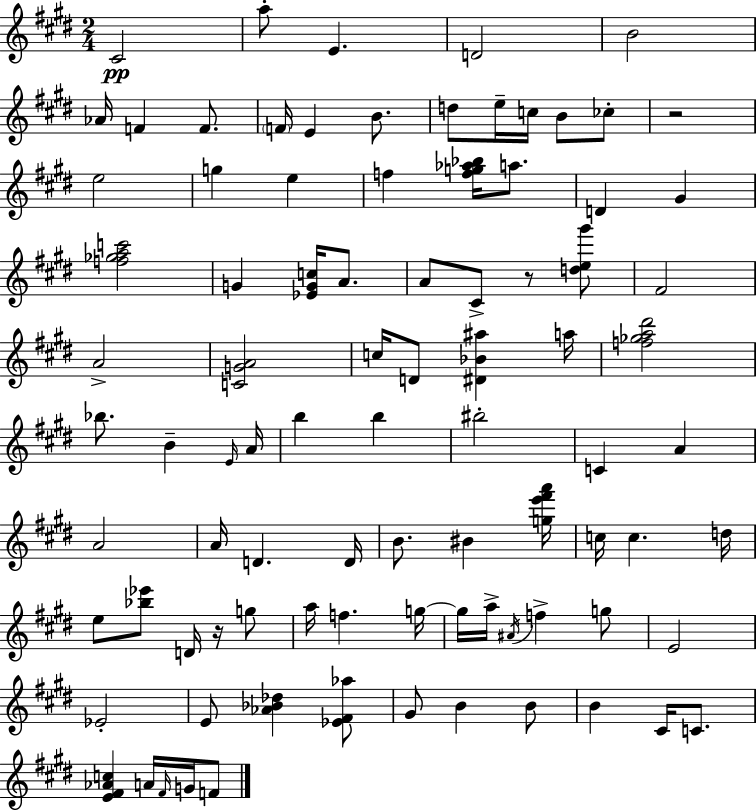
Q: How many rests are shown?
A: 3